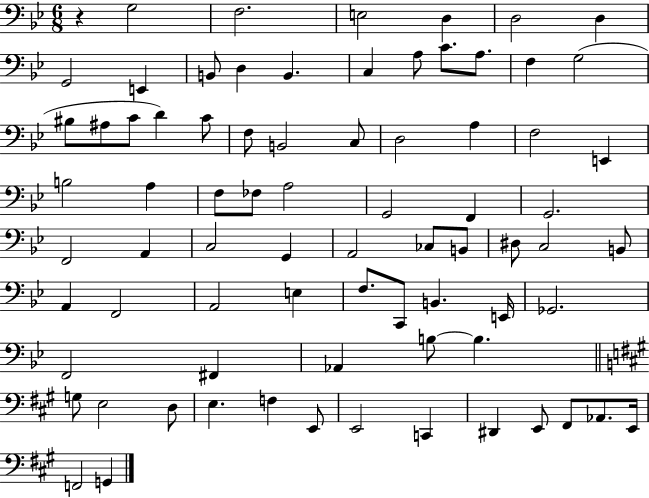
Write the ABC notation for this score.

X:1
T:
M:6/8
L:1/8
K:Bb clef=bass
z2 G,4 | F,6 | =E,4 D,2 | D,4 D,2 |
G,,4 =E,,2 | =B,, D,2 =B,,3 | C,2 A, C3/2 A,3/2 | F,2 (G,4 |
^B, ^A, C D2) C | F, =B,,4 C, | D,4 A,2 | F,4 =E,,2 |
=B,4 A,2 | F, _F, A,4 | G,,4 F,,2 | G,,6 |
F,,4 A,,2 | C,4 G,,2 | A,,4 _C, =B,, | ^D, C,4 =B,, |
A,,2 F,,4 | A,,4 =E,2 | F,3/2 C,, =B,,3 =E,,/2 | _G,,6 |
F,,4 ^F,,2 | _A,,2 =B,- =B,3 ||
K:A clef=bass
=G, E,4 D, | E,3 =F,2 E,, | E,,4 =C,,2 | ^D,,2 E,, F,, _A,,3/2 E,,/2 |
=F,,4 =G,,2 |]